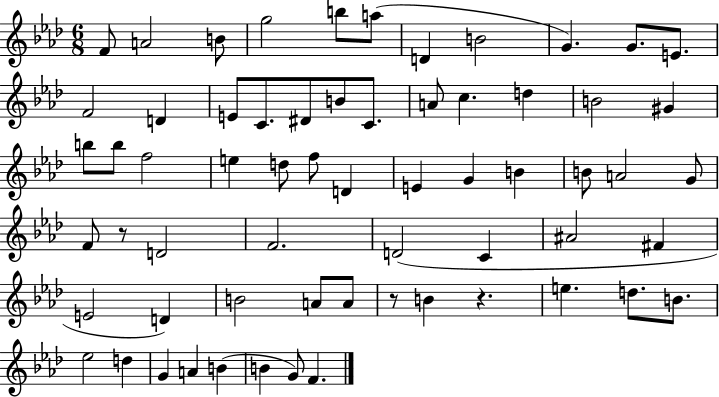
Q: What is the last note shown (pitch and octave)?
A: F4